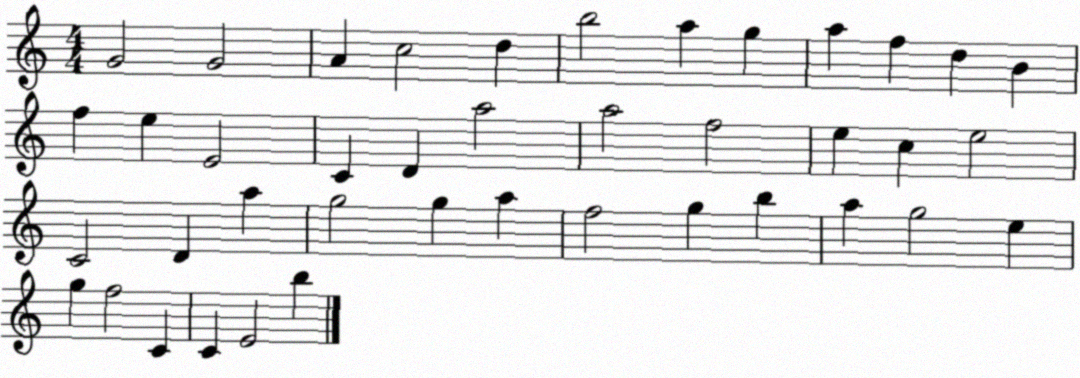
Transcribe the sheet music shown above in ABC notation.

X:1
T:
M:4/4
L:1/8
K:C
G4 G4 | A2 c4 d2 | b4 a2 g2 | a2 f2 d2 B2 |
f2 e2 E4 | C2 D2 a4 | a4 f4 | e2 c2 e4 |
C4 D2 a2 | g4 g2 a2 | f4 g2 b2 | a2 g4 e2 |
g2 f4 C2 | C2 E4 b2 |]